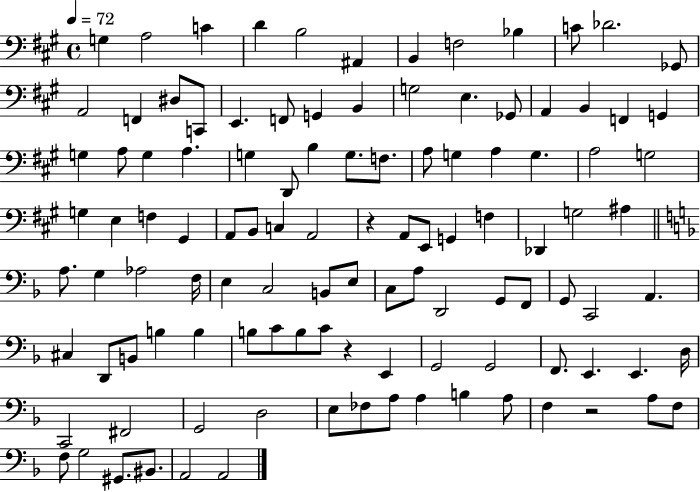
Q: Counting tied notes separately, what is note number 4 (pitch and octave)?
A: D4